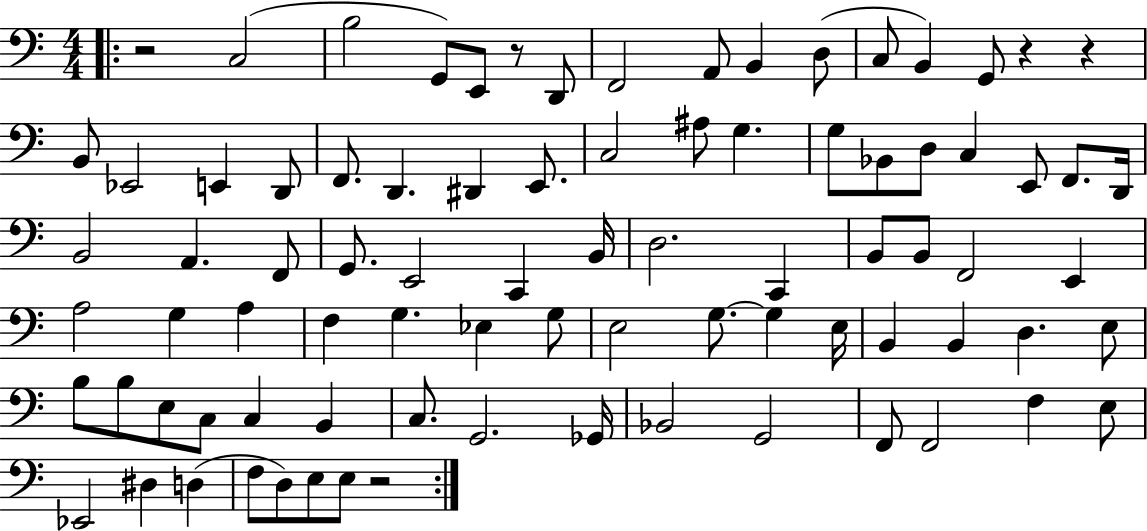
{
  \clef bass
  \numericTimeSignature
  \time 4/4
  \key c \major
  \repeat volta 2 { \bar ".|:" r2 c2( | b2 g,8) e,8 r8 d,8 | f,2 a,8 b,4 d8( | c8 b,4) g,8 r4 r4 | \break b,8 ees,2 e,4 d,8 | f,8. d,4. dis,4 e,8. | c2 ais8 g4. | g8 bes,8 d8 c4 e,8 f,8. d,16 | \break b,2 a,4. f,8 | g,8. e,2 c,4 b,16 | d2. c,4 | b,8 b,8 f,2 e,4 | \break a2 g4 a4 | f4 g4. ees4 g8 | e2 g8.~ g4 e16 | b,4 b,4 d4. e8 | \break b8 b8 e8 c8 c4 b,4 | c8. g,2. ges,16 | bes,2 g,2 | f,8 f,2 f4 e8 | \break ees,2 dis4 d4( | f8 d8) e8 e8 r2 | }
}